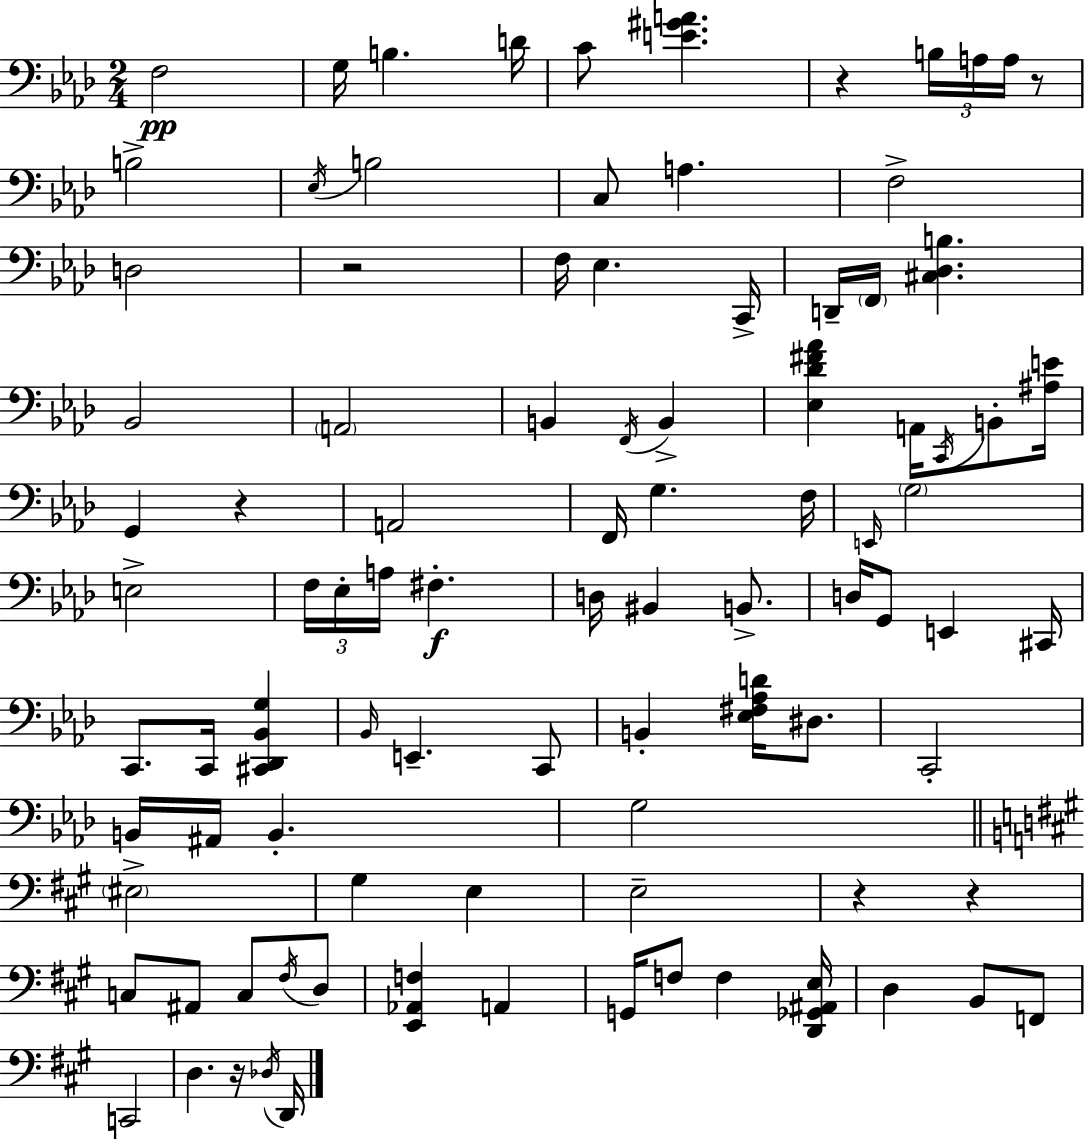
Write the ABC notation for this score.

X:1
T:
M:2/4
L:1/8
K:Fm clef=bass
!pp!F,4 | G,/2 =B,3 =D/2 | C [=E^G=A]3 | z2 (3=B,/2 =A,/2 =A,/2 z |
!accent!=B,4 | {/E,/2} =B,4 | C, =A,3 | !accent!F,4 |
=D,4 | z4 | F,/2 E,3 !accent!C,,/2 | !tenuto!=D,,/2 F,,/2 [^C,_D,=B,]3 |
B,,4 | =A,,4 | =B,,2 {/F,,/2} !accent!=B,,2 | [E,D^FA]2 =A,,/2 {/C,,/2} .=B,, [^A,=E]/2 |
G,,2 z2 | =A,,4 | F,,/2 G,3 F,/2 | {=E,,/2} G,4 |
!accent!=E,4 | (3F,/2 .E,/2 =A,/2 !f!.^F,3 | =D,/2 ^B,,2 !accent!=B,,3/2 | =D,/2 G,, =E,,2 ^C,,/2 |
C,,3/2 C,,/2 [^C,,D,,B,,G,]2 | {B,,/2} !tenuto!=E,,3 C,, | .=B,,2 [E,^F,A,=D]/2 ^D,3/2 | .C,,4 |
=B,,/2 ^A,,/2 .=B,,3 | G,4 ||
K:A clef=bass
!accent!^E,4 | G,2 E,2 | !tenuto!E,4 | z2 z2 |
=C, ^A,, =C, {/F,/2} D, | [E,,_A,,=F,]2 =A,,2 | =G,,/2 =F, =F,2 [D,,_G,,^A,,E,]/2 | D,2 B,, =F,, |
=C,,4 | D,3 z/2 {/_D,/2} =D,,/2 |]